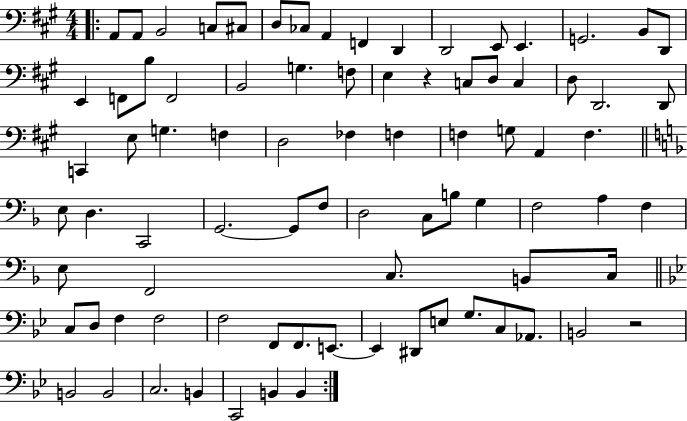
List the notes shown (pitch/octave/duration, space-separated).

A2/e A2/e B2/h C3/e C#3/e D3/e Cb3/e A2/q F2/q D2/q D2/h E2/e E2/q. G2/h. B2/e D2/e E2/q F2/e B3/e F2/h B2/h G3/q. F3/e E3/q R/q C3/e D3/e C3/q D3/e D2/h. D2/e C2/q E3/e G3/q. F3/q D3/h Fb3/q F3/q F3/q G3/e A2/q F3/q. E3/e D3/q. C2/h G2/h. G2/e F3/e D3/h C3/e B3/e G3/q F3/h A3/q F3/q E3/e F2/h C3/e. B2/e C3/s C3/e D3/e F3/q F3/h F3/h F2/e F2/e. E2/e. E2/q D#2/e E3/e G3/e. C3/e Ab2/e. B2/h R/h B2/h B2/h C3/h. B2/q C2/h B2/q B2/q